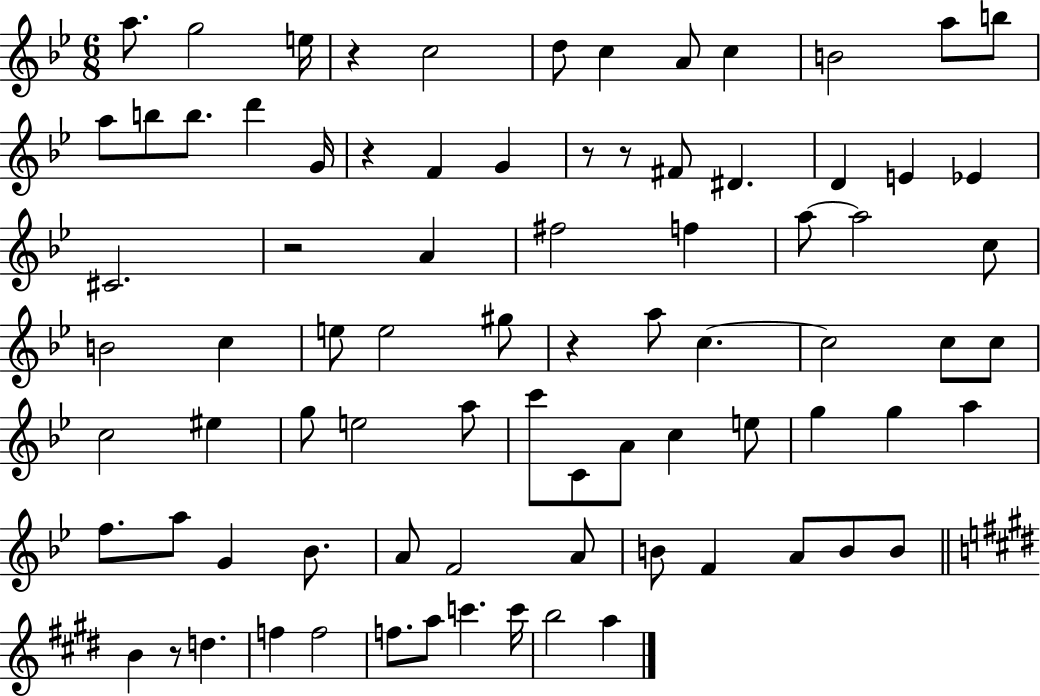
{
  \clef treble
  \numericTimeSignature
  \time 6/8
  \key bes \major
  a''8. g''2 e''16 | r4 c''2 | d''8 c''4 a'8 c''4 | b'2 a''8 b''8 | \break a''8 b''8 b''8. d'''4 g'16 | r4 f'4 g'4 | r8 r8 fis'8 dis'4. | d'4 e'4 ees'4 | \break cis'2. | r2 a'4 | fis''2 f''4 | a''8~ a''2 c''8 | \break b'2 c''4 | e''8 e''2 gis''8 | r4 a''8 c''4.~ | c''2 c''8 c''8 | \break c''2 eis''4 | g''8 e''2 a''8 | c'''8 c'8 a'8 c''4 e''8 | g''4 g''4 a''4 | \break f''8. a''8 g'4 bes'8. | a'8 f'2 a'8 | b'8 f'4 a'8 b'8 b'8 | \bar "||" \break \key e \major b'4 r8 d''4. | f''4 f''2 | f''8. a''8 c'''4. c'''16 | b''2 a''4 | \break \bar "|."
}